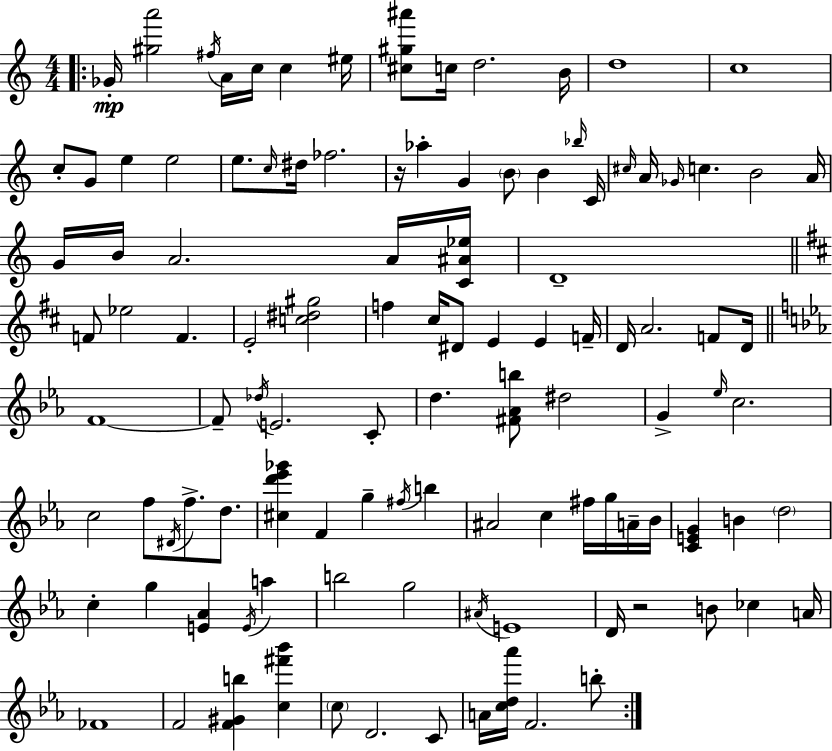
Gb4/s [G#5,A6]/h {F#5/s} A4/s C5/s C5/q E#5/s [C#5,G#5,A#6]/e C5/s D5/h. B4/s D5/w C5/w C5/e G4/e E5/q E5/h E5/e. {C5/s} D#5/s Fb5/h. R/s Ab5/q G4/q B4/e B4/q {Bb5/s} C4/s {C#5/s} A4/s {Gb4/s} C5/q. B4/h A4/s G4/s B4/s A4/h. A4/s [C4,A#4,Eb5]/s D4/w F4/e Eb5/h F4/q. E4/h [C5,D#5,G#5]/h F5/q C#5/s D#4/e E4/q E4/q F4/s D4/s A4/h. F4/e D4/s F4/w F4/e {Db5/s} E4/h. C4/e D5/q. [F#4,Ab4,B5]/e D#5/h G4/q {Eb5/s} C5/h. C5/h F5/e {D#4/s} F5/e. D5/e. [C#5,D6,Eb6,Gb6]/q F4/q G5/q {F#5/s} B5/q A#4/h C5/q F#5/s G5/s A4/s Bb4/s [C4,E4,G4]/q B4/q D5/h C5/q G5/q [E4,Ab4]/q {E4/s} A5/q B5/h G5/h {A#4/s} E4/w D4/s R/h B4/e Cb5/q A4/s Fb4/w F4/h [F4,G#4,B5]/q [C5,F#6,Bb6]/q C5/e D4/h. C4/e A4/s [C5,D5,Ab6]/s F4/h. B5/e